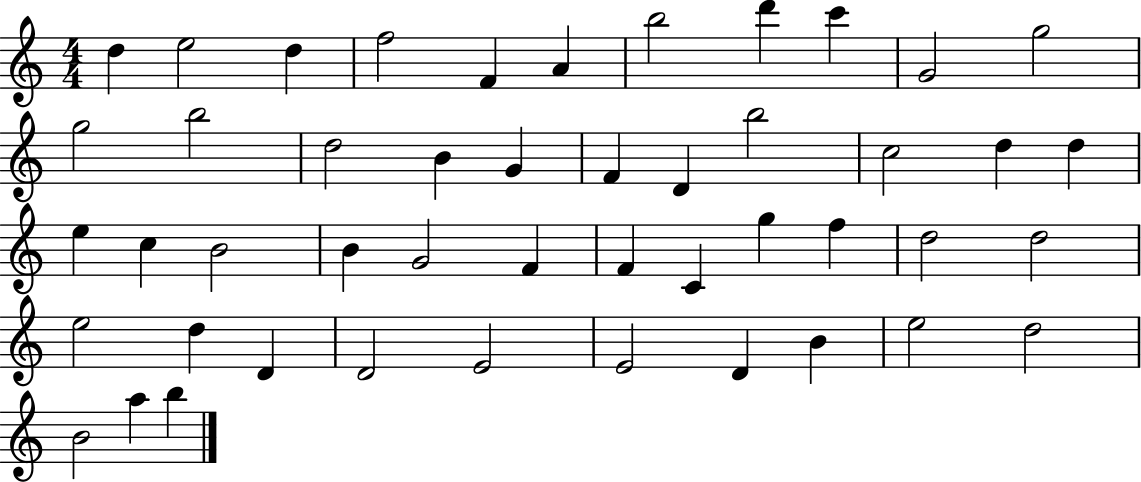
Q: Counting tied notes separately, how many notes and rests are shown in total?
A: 47